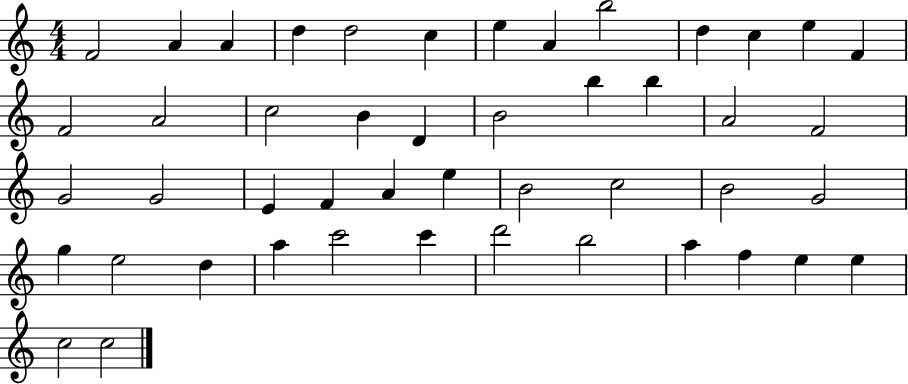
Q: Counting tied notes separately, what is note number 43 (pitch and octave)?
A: F5